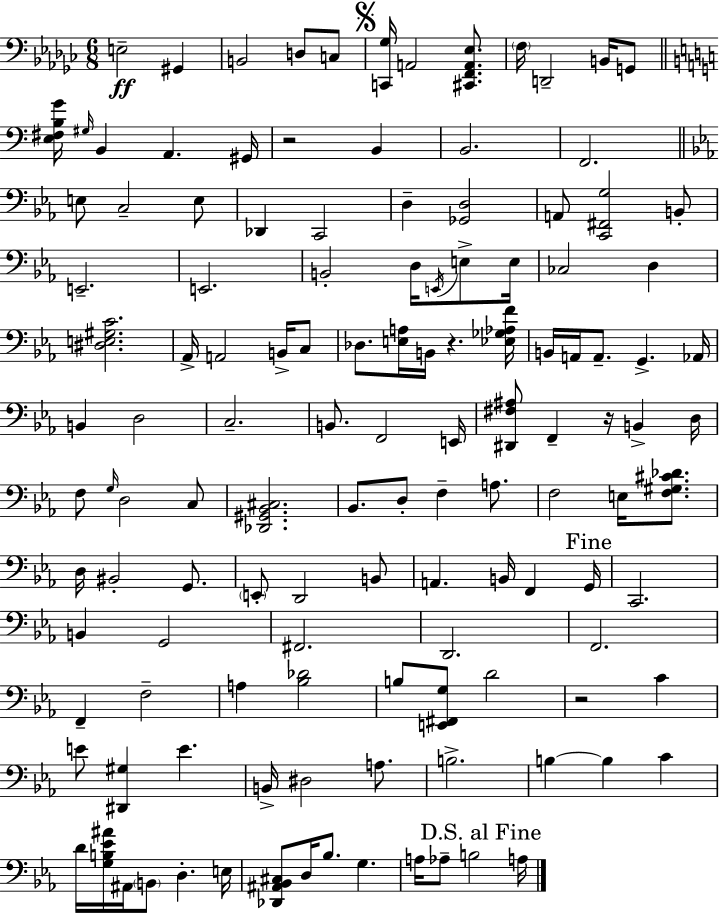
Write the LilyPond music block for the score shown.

{
  \clef bass
  \numericTimeSignature
  \time 6/8
  \key ees \minor
  e2--\ff gis,4 | b,2 d8 c8 | \mark \markup { \musicglyph "scripts.segno" } <c, ges>16 a,2 <cis, f, a, ees>8. | \parenthesize f16 d,2-- b,16 g,8 | \break \bar "||" \break \key c \major <e fis b g'>16 \grace { gis16 } b,4 a,4. gis,16 | r2 b,4 | b,2. | f,2. | \break \bar "||" \break \key ees \major e8 c2-- e8 | des,4 c,2 | d4-- <ges, d>2 | a,8 <c, fis, g>2 b,8-. | \break e,2.-- | e,2. | b,2-. d16 \acciaccatura { e,16 } e8-> e16 | ces2 d4 | \break <dis e gis c'>2. | aes,16-> a,2 b,16-> c8 | des8. <e a>16 b,16 r4. <ees ges aes f'>16 | b,16 a,16 a,8.-- g,4.-> aes,16 | \break b,4 d2 | c2.-- | b,8. f,2 e,16 | <dis, fis ais>8 f,4-- r16 b,4-> d16 | \break f8 \grace { g16 } d2 c8 | <des, gis, bes, cis>2. | bes,8. d8-. f4-- a8. | f2 e16 <f gis cis' des'>8. | \break d16 bis,2-. g,8. | \parenthesize e,8-. d,2 b,8 | a,4. b,16 f,4 g,16 | \once \override Score.RehearsalMark.break-visibility = #begin-of-line-invisible \once \override Score.RehearsalMark.self-alignment-X = #RIGHT \mark "Fine" c,2. | \break b,4 g,2 | fis,2. | d,2. | f,2. | \break f,4-- f2-- | a4 <bes des'>2 | b8 <e, fis, g>8 d'2 | r2 c'4 | \break e'8 <dis, gis>4 e'4. | b,16-> dis2 a8. | b2.-> | b4~ b4 c'4 | \break d'16 <g b ees' ais'>16 ais,16 \parenthesize b,8 d4.-. e16 | <des, ais, bes, cis>8 d16 bes8. g4. | a16 aes8-- b2 a16 | \once \override Score.RehearsalMark.break-visibility = #begin-of-line-invisible \once \override Score.RehearsalMark.self-alignment-X = #RIGHT \mark "D.S. al Fine" \bar "|."
}